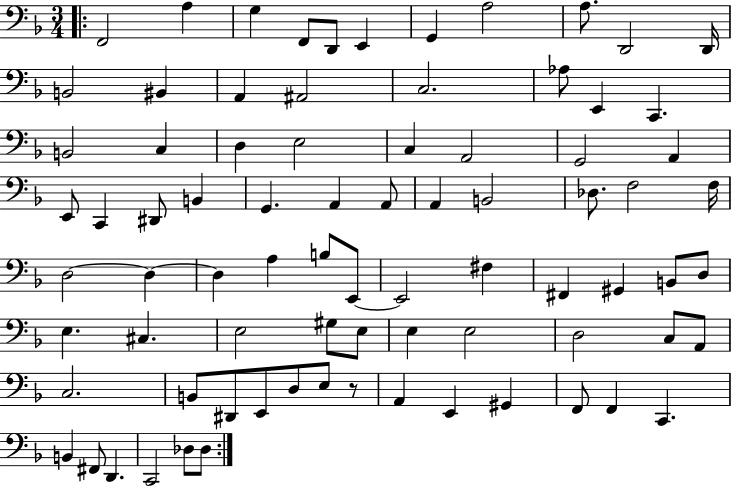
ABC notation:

X:1
T:
M:3/4
L:1/8
K:F clef=bass
|: F,,4 A,2 | G,2 F,, D,, E,,2 | G,,2 A,4 | A,3/2 D,,4 D,,/2 |
=B,,4 ^B,,2 | A,,2 ^A,,4 | C,6 | _A, E,,2 C,,3 |
=B,,4 C,2 | D,2 E,4 | C,2 A,,4 | G,,4 A,,2 |
E,, C,,2 ^D,, =B,,2 | G,,3 A,,2 A,, | A,,2 =B,,4 | _D,3/2 F,4 F,/2 |
D,4- D,2- | D,2 A,2 =B, E,,- | E,,4 ^F,2 | ^F,,2 ^G,,2 =B,, D, |
E,3 ^C,3 | E,4 ^G, E, | E,2 E,4 | D,4 C, A,, |
C,6 | =B,, ^D,, E,, =D, E, z | A,,2 E,,2 ^G,,2 | F,, F,,2 C,,3 |
=B,,2 ^F,, D,,3 | C,,4 _D, _D, :|